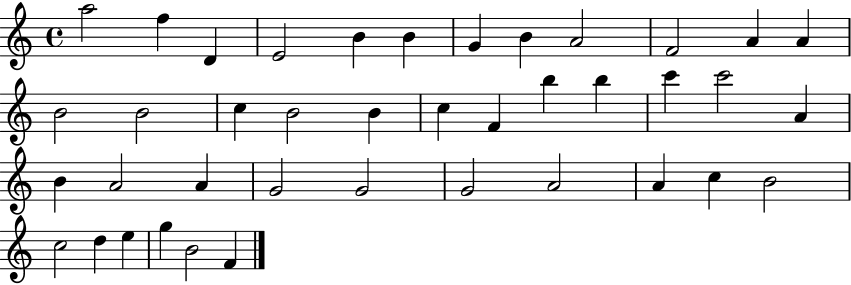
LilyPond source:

{
  \clef treble
  \time 4/4
  \defaultTimeSignature
  \key c \major
  a''2 f''4 d'4 | e'2 b'4 b'4 | g'4 b'4 a'2 | f'2 a'4 a'4 | \break b'2 b'2 | c''4 b'2 b'4 | c''4 f'4 b''4 b''4 | c'''4 c'''2 a'4 | \break b'4 a'2 a'4 | g'2 g'2 | g'2 a'2 | a'4 c''4 b'2 | \break c''2 d''4 e''4 | g''4 b'2 f'4 | \bar "|."
}